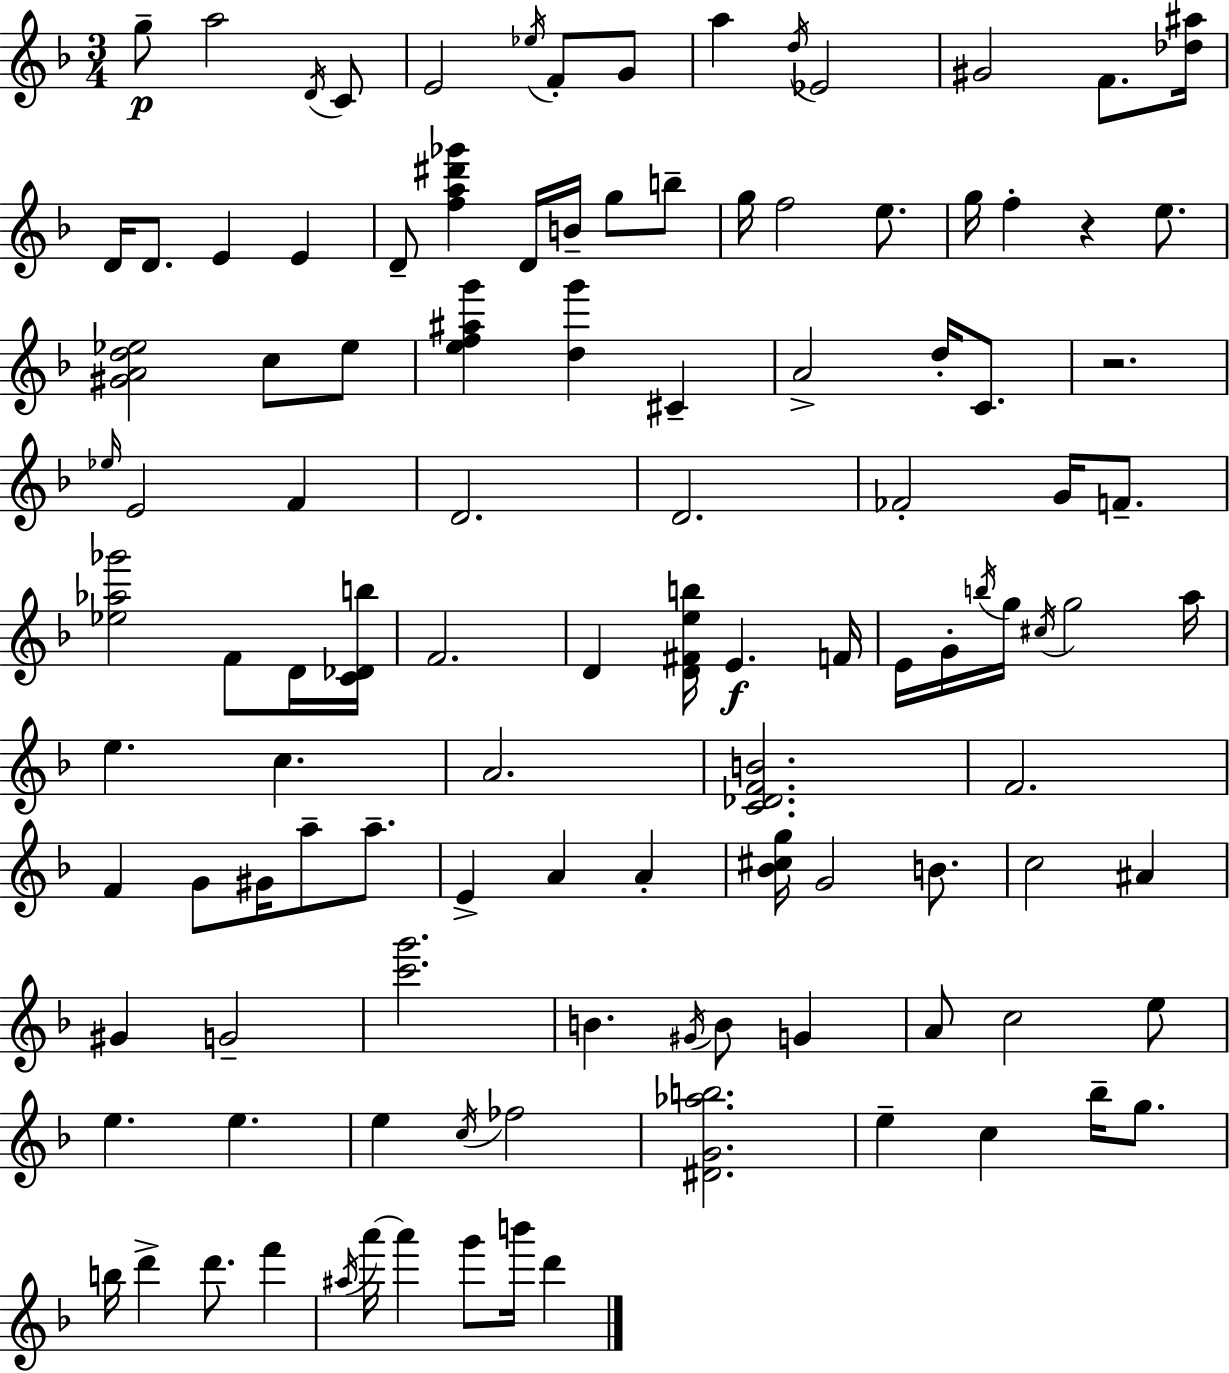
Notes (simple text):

G5/e A5/h {D4/s} C4/e E4/h {Eb5/s} F4/e G4/e A5/q {D5/s} Eb4/h G#4/h F4/e. [Db5,A#5]/s D4/s D4/e. E4/q E4/q D4/e [F5,A5,D#6,Gb6]/q D4/s B4/s G5/e B5/e G5/s F5/h E5/e. G5/s F5/q R/q E5/e. [G#4,A4,D5,Eb5]/h C5/e Eb5/e [E5,F5,A#5,G6]/q [D5,G6]/q C#4/q A4/h D5/s C4/e. R/h. {Eb5/s} E4/h F4/q D4/h. D4/h. Fb4/h G4/s F4/e. [Eb5,Ab5,Gb6]/h F4/e D4/s [C4,Db4,B5]/s F4/h. D4/q [D4,F#4,E5,B5]/s E4/q. F4/s E4/s G4/s {B5/s} G5/s {C#5/s} G5/h A5/s E5/q. C5/q. A4/h. [C4,Db4,F4,B4]/h. F4/h. F4/q G4/e G#4/s A5/e A5/e. E4/q A4/q A4/q [Bb4,C#5,G5]/s G4/h B4/e. C5/h A#4/q G#4/q G4/h [C6,G6]/h. B4/q. {G#4/s} B4/e G4/q A4/e C5/h E5/e E5/q. E5/q. E5/q {C5/s} Fb5/h [D#4,G4,Ab5,B5]/h. E5/q C5/q Bb5/s G5/e. B5/s D6/q D6/e. F6/q {A#5/s} A6/s A6/q G6/e B6/s D6/q